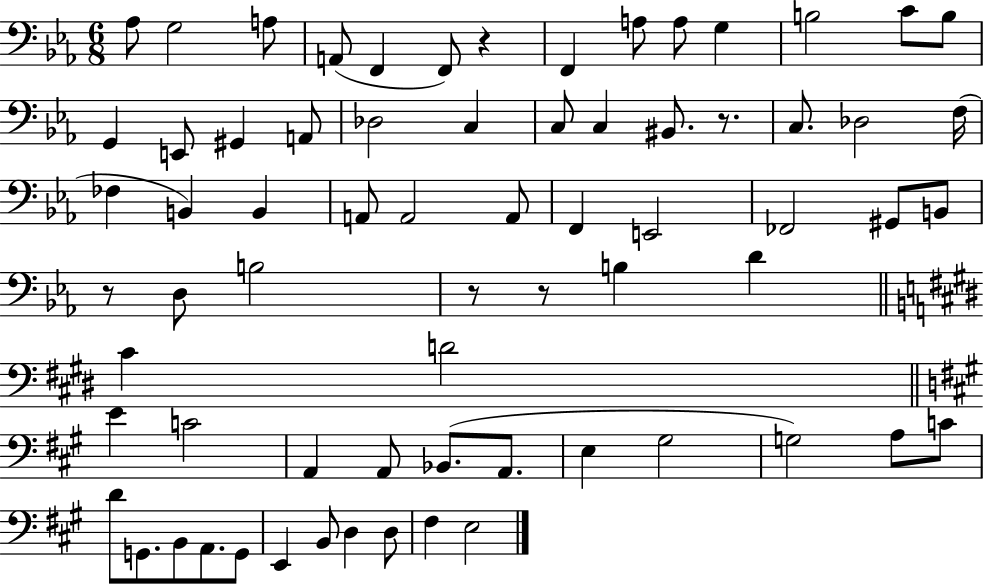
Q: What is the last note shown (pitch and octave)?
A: E3